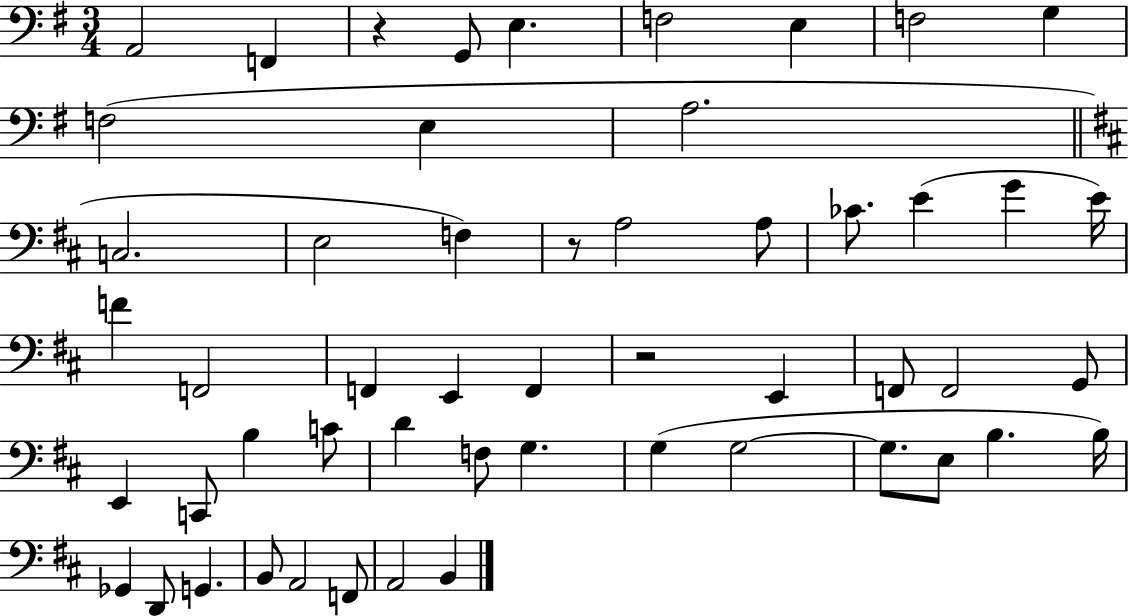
A2/h F2/q R/q G2/e E3/q. F3/h E3/q F3/h G3/q F3/h E3/q A3/h. C3/h. E3/h F3/q R/e A3/h A3/e Cb4/e. E4/q G4/q E4/s F4/q F2/h F2/q E2/q F2/q R/h E2/q F2/e F2/h G2/e E2/q C2/e B3/q C4/e D4/q F3/e G3/q. G3/q G3/h G3/e. E3/e B3/q. B3/s Gb2/q D2/e G2/q. B2/e A2/h F2/e A2/h B2/q